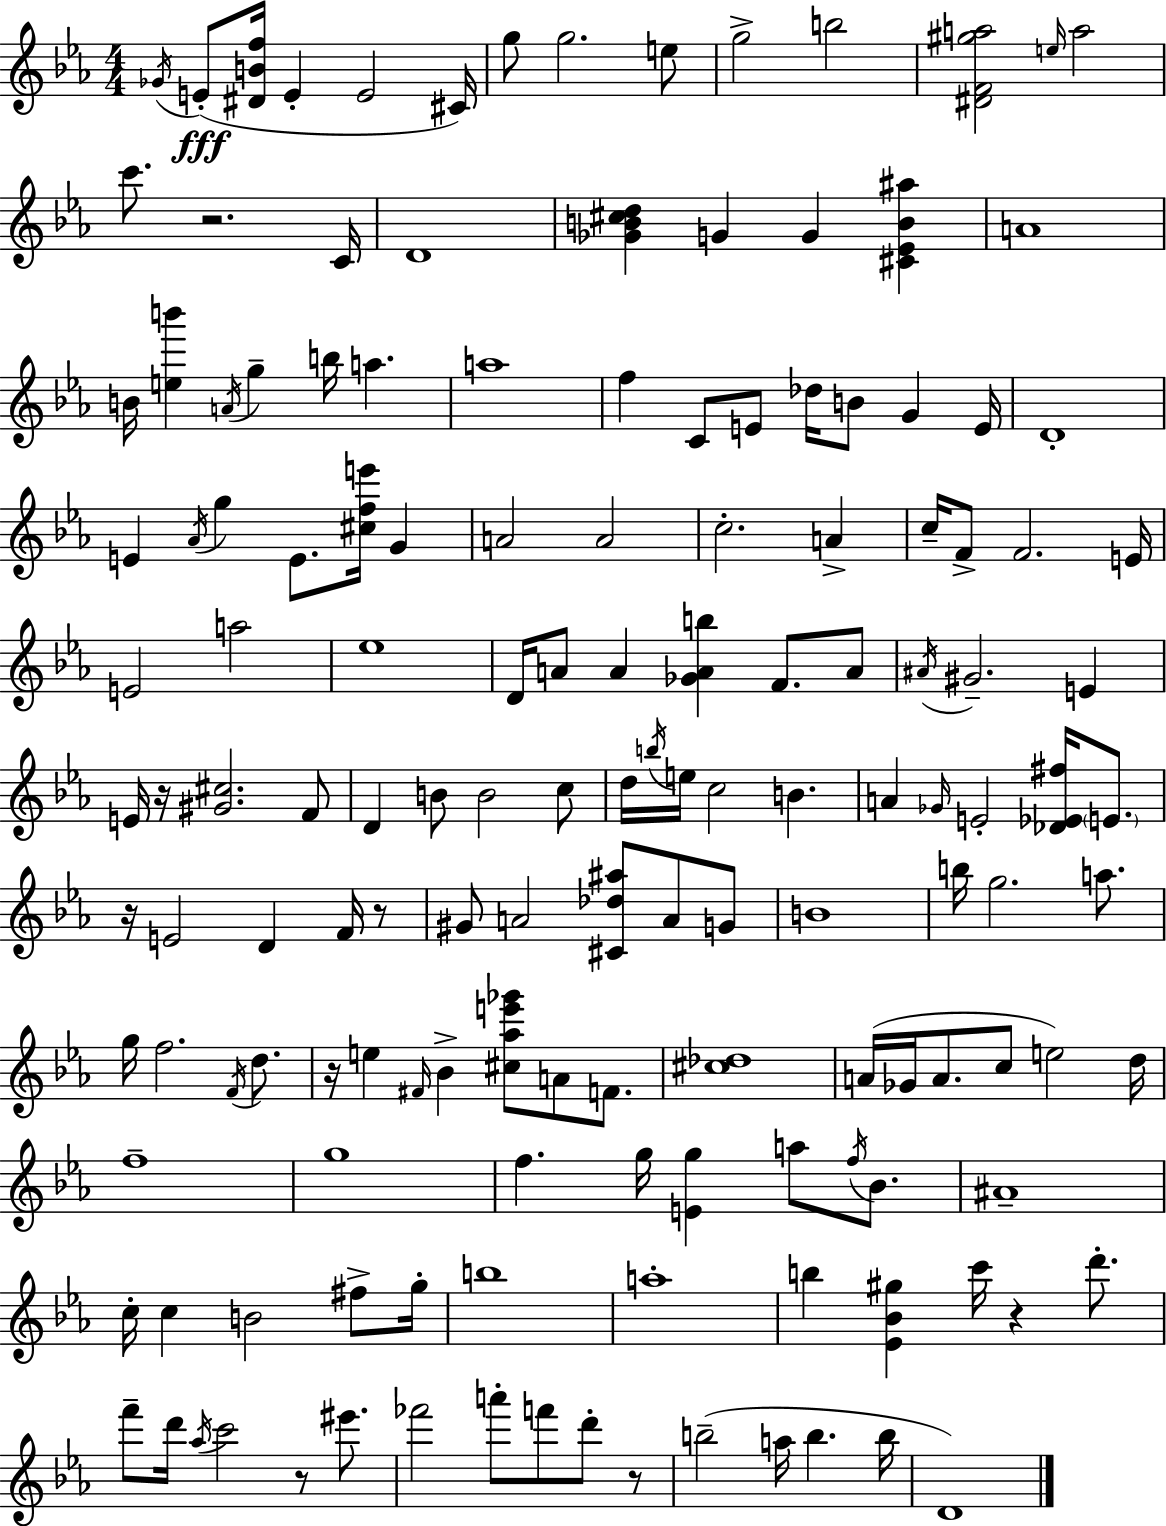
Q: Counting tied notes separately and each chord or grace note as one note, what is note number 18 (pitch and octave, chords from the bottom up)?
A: [Gb4,B4,C#5,D5]